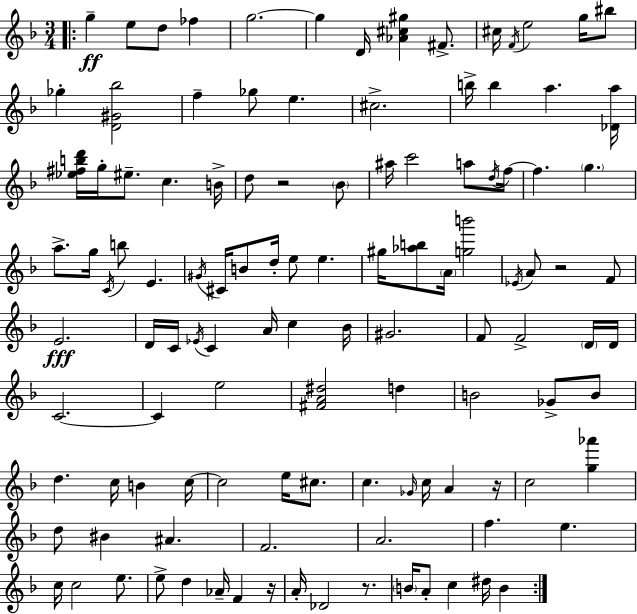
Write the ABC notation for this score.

X:1
T:
M:3/4
L:1/8
K:Dm
|: !ff!!tenuto!g2 e d _f2 | g6- | g2 D/2 [_A^c^g]2 !accent!^F3/2 | ^c/2 {/F/2} e4 g/2 ^b |
._g2 [D^Gb]4 | !tenuto!f2 _g e3 | !accent!^c6 | !accent!=b/2 =b2 a3 [_Da]/2 |
[_e^f=bd']/2 .g/2 !tenuto!^e3/2 c3 !accent!=B/2 | d z4 B | ^a/2 c'4 =a {/d/2} f/2- | f3 g3 |
!accent!a3/2 g/2 {/C/2} =b E3 | {/^G/2} ^C/2 =B .d/2 e e3 | ^g/2 [_a=b] =A/2 [=g=b']4 | {/_E/2} A z4 F |
!fff!E6 | D/2 C/2 {/_E/2} C2 A/2 c2 B/2 | ^G6 | F !accent!F4 D/2 D/2 |
C6- | C2 e4 | [^FA^d]4 =d2 | =B4 !accent!_G =B |
d3 c/2 =B2 c/2- | c4 e/2 ^c3/2 | c3 {_G/2} c/2 A2 z/2 | c4 [g_a']2 |
d ^B2 ^A3 | F6 | A6 | f3 e3 |
c/2 c4 e3/2 | !accent!e d2 !tenuto!_A/2 F2 z/2 | .A/2 _D4 z3/2 | =B/2 .A c2 ^d/2 =B2 :|